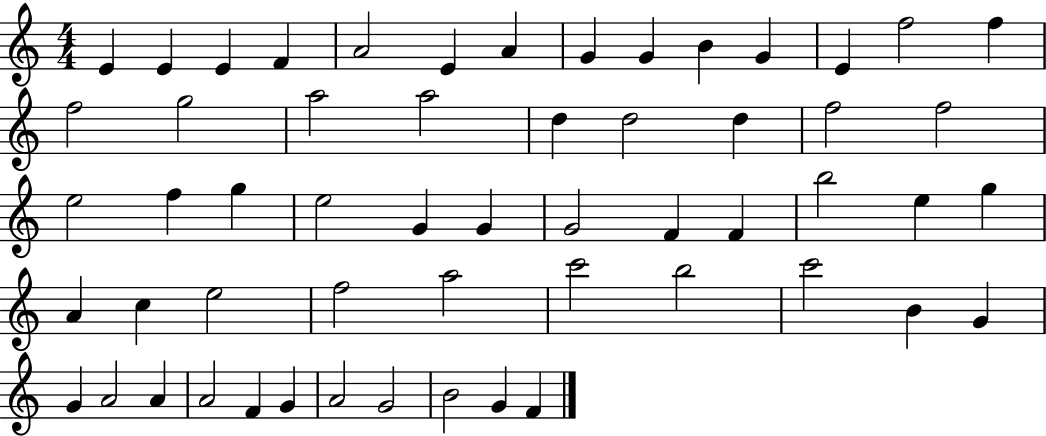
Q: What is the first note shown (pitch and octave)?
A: E4